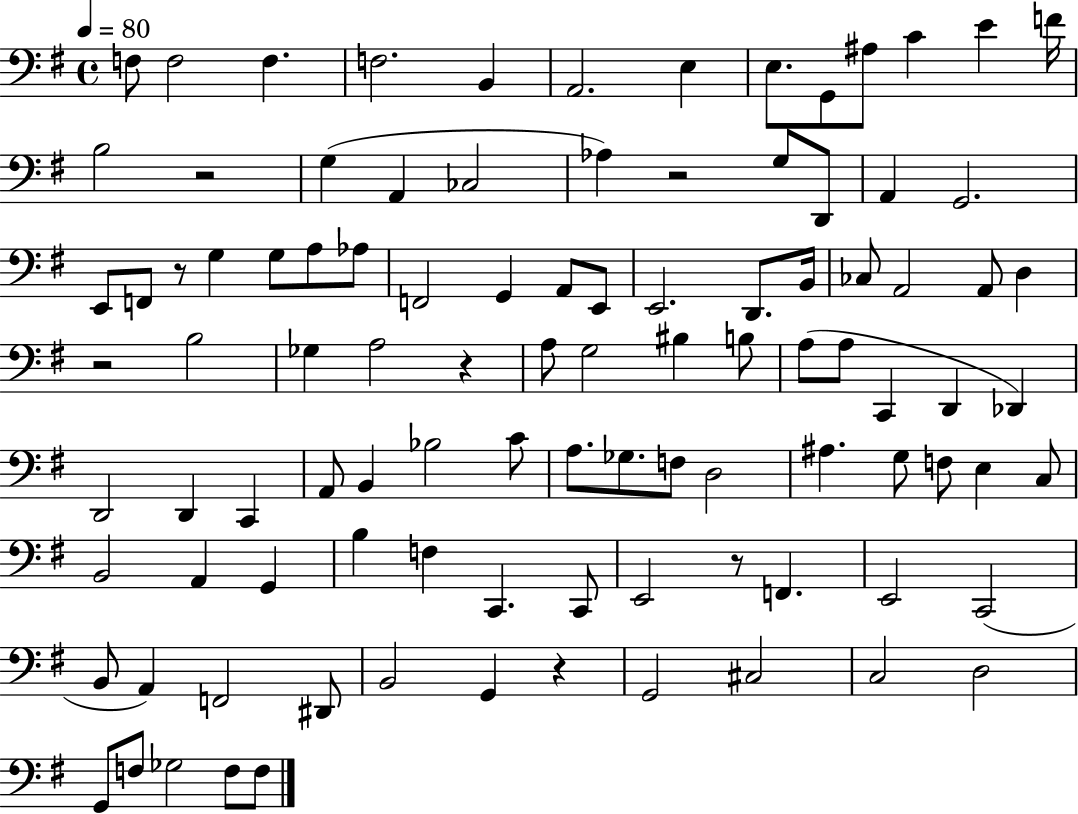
{
  \clef bass
  \time 4/4
  \defaultTimeSignature
  \key g \major
  \tempo 4 = 80
  f8 f2 f4. | f2. b,4 | a,2. e4 | e8. g,8 ais8 c'4 e'4 f'16 | \break b2 r2 | g4( a,4 ces2 | aes4) r2 g8 d,8 | a,4 g,2. | \break e,8 f,8 r8 g4 g8 a8 aes8 | f,2 g,4 a,8 e,8 | e,2. d,8. b,16 | ces8 a,2 a,8 d4 | \break r2 b2 | ges4 a2 r4 | a8 g2 bis4 b8 | a8( a8 c,4 d,4 des,4) | \break d,2 d,4 c,4 | a,8 b,4 bes2 c'8 | a8. ges8. f8 d2 | ais4. g8 f8 e4 c8 | \break b,2 a,4 g,4 | b4 f4 c,4. c,8 | e,2 r8 f,4. | e,2 c,2( | \break b,8 a,4) f,2 dis,8 | b,2 g,4 r4 | g,2 cis2 | c2 d2 | \break g,8 f8 ges2 f8 f8 | \bar "|."
}